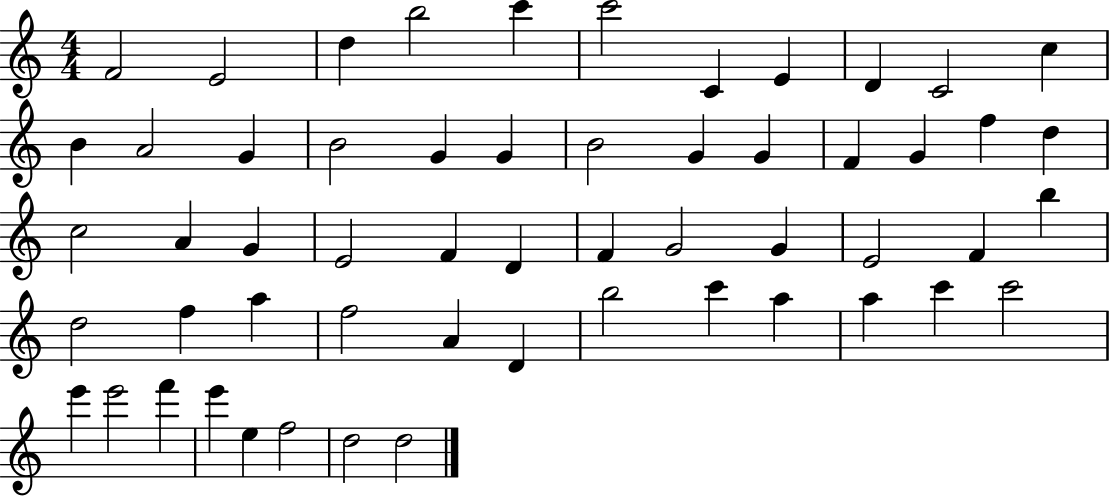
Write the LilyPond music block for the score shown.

{
  \clef treble
  \numericTimeSignature
  \time 4/4
  \key c \major
  f'2 e'2 | d''4 b''2 c'''4 | c'''2 c'4 e'4 | d'4 c'2 c''4 | \break b'4 a'2 g'4 | b'2 g'4 g'4 | b'2 g'4 g'4 | f'4 g'4 f''4 d''4 | \break c''2 a'4 g'4 | e'2 f'4 d'4 | f'4 g'2 g'4 | e'2 f'4 b''4 | \break d''2 f''4 a''4 | f''2 a'4 d'4 | b''2 c'''4 a''4 | a''4 c'''4 c'''2 | \break e'''4 e'''2 f'''4 | e'''4 e''4 f''2 | d''2 d''2 | \bar "|."
}